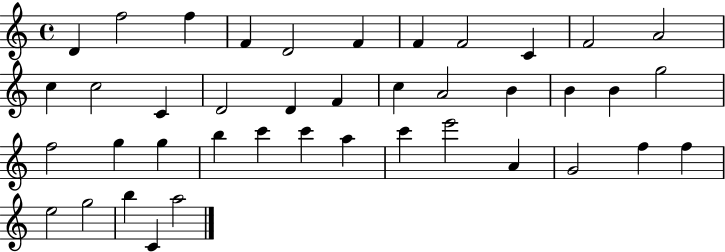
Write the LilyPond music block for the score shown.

{
  \clef treble
  \time 4/4
  \defaultTimeSignature
  \key c \major
  d'4 f''2 f''4 | f'4 d'2 f'4 | f'4 f'2 c'4 | f'2 a'2 | \break c''4 c''2 c'4 | d'2 d'4 f'4 | c''4 a'2 b'4 | b'4 b'4 g''2 | \break f''2 g''4 g''4 | b''4 c'''4 c'''4 a''4 | c'''4 e'''2 a'4 | g'2 f''4 f''4 | \break e''2 g''2 | b''4 c'4 a''2 | \bar "|."
}